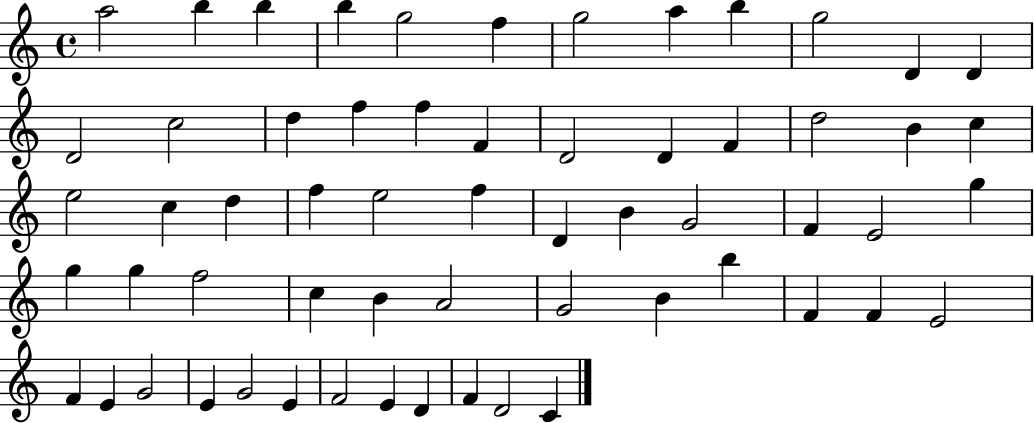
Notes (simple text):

A5/h B5/q B5/q B5/q G5/h F5/q G5/h A5/q B5/q G5/h D4/q D4/q D4/h C5/h D5/q F5/q F5/q F4/q D4/h D4/q F4/q D5/h B4/q C5/q E5/h C5/q D5/q F5/q E5/h F5/q D4/q B4/q G4/h F4/q E4/h G5/q G5/q G5/q F5/h C5/q B4/q A4/h G4/h B4/q B5/q F4/q F4/q E4/h F4/q E4/q G4/h E4/q G4/h E4/q F4/h E4/q D4/q F4/q D4/h C4/q